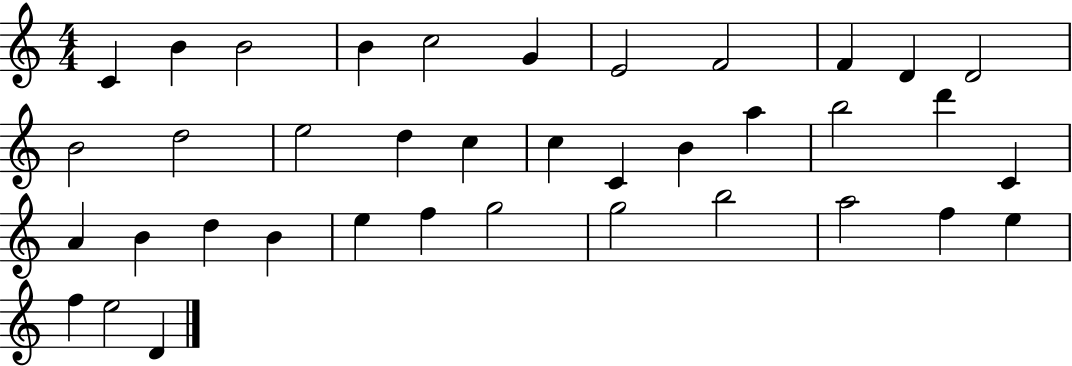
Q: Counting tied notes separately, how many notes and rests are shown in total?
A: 38